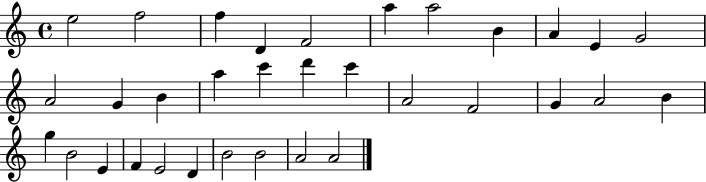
{
  \clef treble
  \time 4/4
  \defaultTimeSignature
  \key c \major
  e''2 f''2 | f''4 d'4 f'2 | a''4 a''2 b'4 | a'4 e'4 g'2 | \break a'2 g'4 b'4 | a''4 c'''4 d'''4 c'''4 | a'2 f'2 | g'4 a'2 b'4 | \break g''4 b'2 e'4 | f'4 e'2 d'4 | b'2 b'2 | a'2 a'2 | \break \bar "|."
}